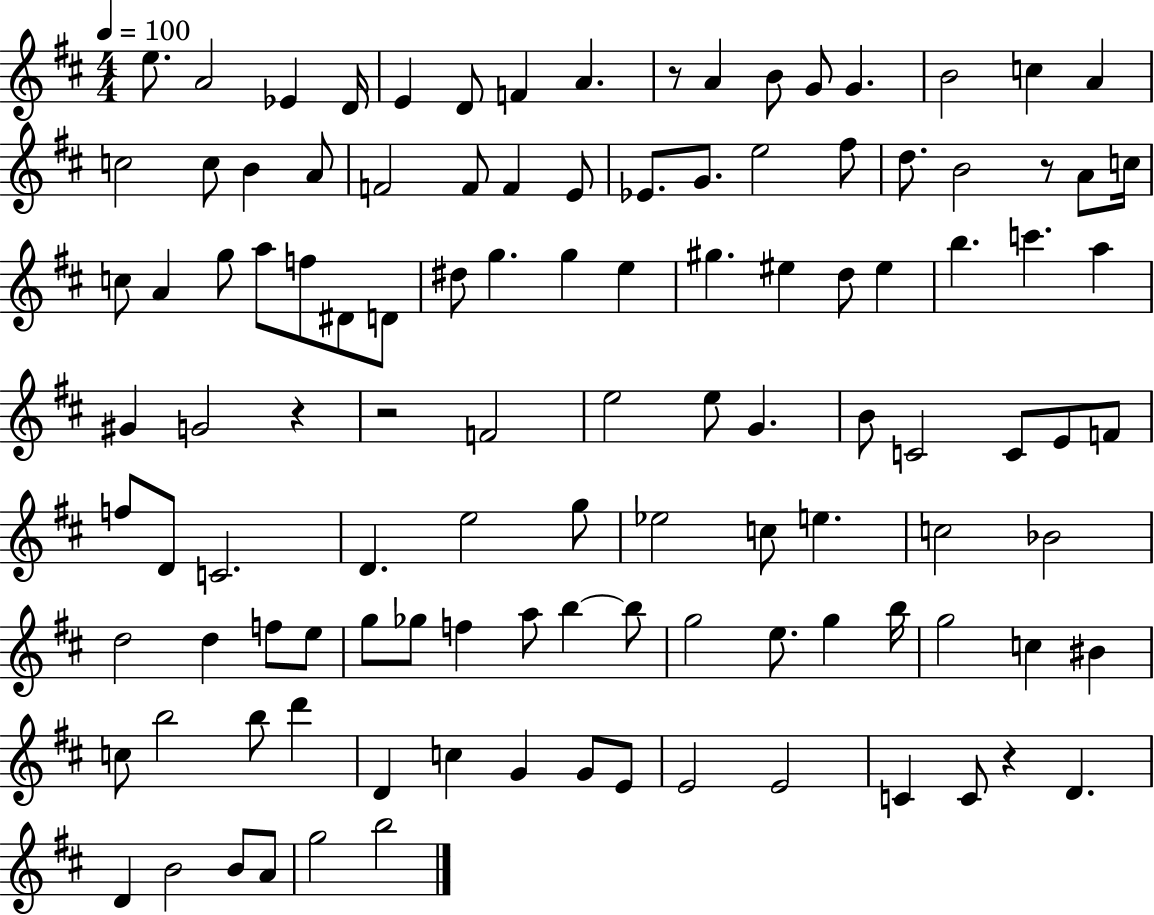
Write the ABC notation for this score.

X:1
T:
M:4/4
L:1/8
Q:1/4=100
K:D
e3/2 A4 _E2 D/2 | E2 D =F2 A3 | z A2 B G G3 | B4 =c2 A2 |
=c4 =c B2 A | =F4 =F =F2 E | _E3/2 G3/2 =e4 f | d3/2 B4 z A =c/2 |
=c A2 g a =f ^D =D | ^d g3 g2 e2 | ^g3 ^e2 d ^e2 | b3 =c'3 a2 |
^G2 =G4 z2 | z4 =F4 | e4 e G3 | B =C4 =C E =F |
=f D =C6 | D3 e4 g | _e4 =c =e3 | =c4 _B4 |
d4 d2 =f e | g _g =f2 a b2- b | g4 e3/2 g2 b/2 | g4 =c2 ^B2 |
=c b4 b d'2 | D2 =c2 G2 G E | E4 E4 | =C2 =C z2 D3 |
D2 B4 B A | g4 b4 |]